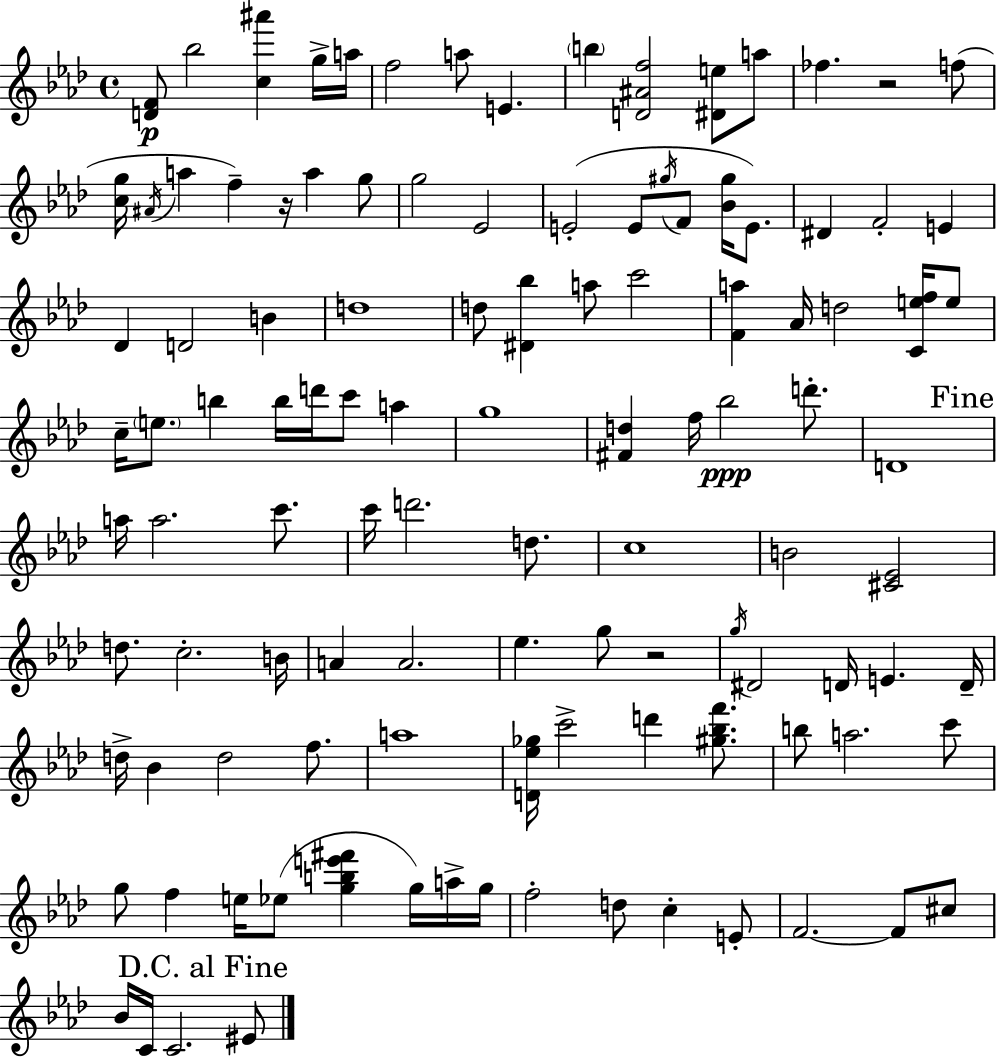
{
  \clef treble
  \time 4/4
  \defaultTimeSignature
  \key f \minor
  <d' f'>8\p bes''2 <c'' ais'''>4 g''16-> a''16 | f''2 a''8 e'4. | \parenthesize b''4 <d' ais' f''>2 <dis' e''>8 a''8 | fes''4. r2 f''8( | \break <c'' g''>16 \acciaccatura { ais'16 } a''4 f''4--) r16 a''4 g''8 | g''2 ees'2 | e'2-.( e'8 \acciaccatura { gis''16 } f'8 <bes' gis''>16 e'8.) | dis'4 f'2-. e'4 | \break des'4 d'2 b'4 | d''1 | d''8 <dis' bes''>4 a''8 c'''2 | <f' a''>4 aes'16 d''2 <c' e'' f''>16 e''8 | \break c''16-- \parenthesize e''8. b''4 b''16 d'''16 c'''8 a''4 | g''1 | <fis' d''>4 f''16 bes''2\ppp d'''8.-. | d'1 | \break \once \override Score.RehearsalMark.break-visibility = #begin-of-line-invisible \once \override Score.RehearsalMark.self-alignment-X = #RIGHT \mark "Fine" a''16 a''2. c'''8. | c'''16 d'''2. d''8. | c''1 | b'2 <cis' ees'>2 | \break d''8. c''2.-. b'16 | a'4 a'2. | ees''4. g''8 r2 | \acciaccatura { g''16 } dis'2 d'16 e'4. d'16-- | \break d''16-> bes'4 d''2 f''8. | a''1 | <d' ees'' ges''>16 c'''2-> d'''4 <gis'' bes'' f'''>8. | b''8 a''2. c'''8 | \break g''8 f''4 e''16 ees''8( <g'' b'' e''' fis'''>4 g''16) a''16-> g''16 | f''2-. d''8 c''4-. e'8-. | f'2.~ f'8 cis''8 | bes'16 c'16 c'2. eis'8 | \break \once \override Score.RehearsalMark.break-visibility = #begin-of-line-invisible \once \override Score.RehearsalMark.self-alignment-X = #RIGHT \mark "D.C. al Fine" \bar "|."
}